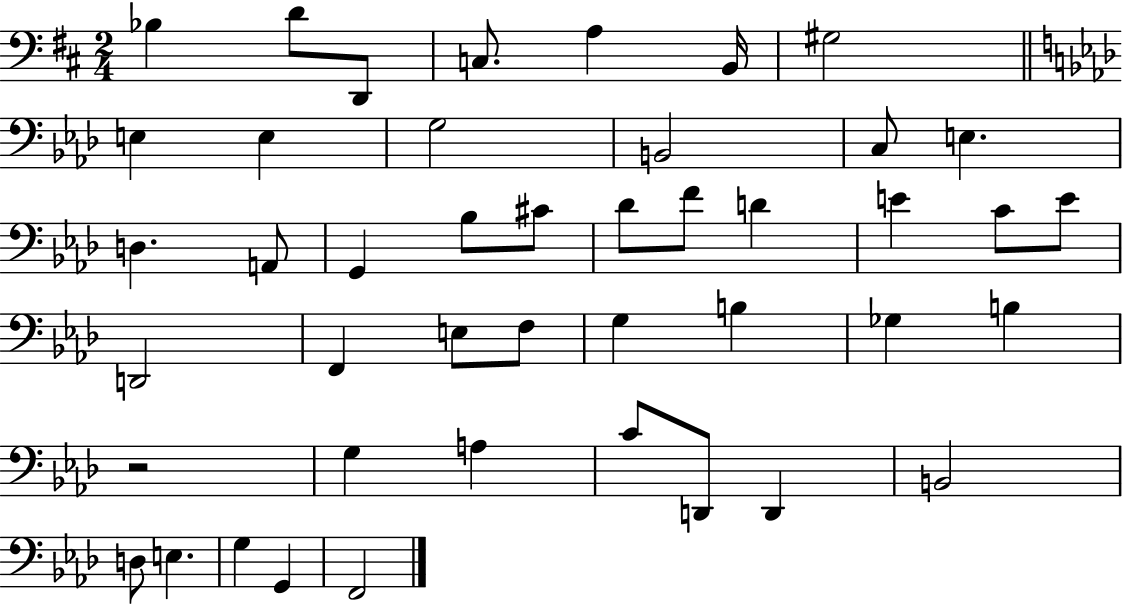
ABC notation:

X:1
T:
M:2/4
L:1/8
K:D clef=bass
_B,2 D D,, | =C,3/2 A,2 B,,/2 | ^G,4 ||
K:Ab clef=bass
=E,2 =E,2 | G,4 | =B,,4 | C, =E,3 |
=D,3 =A,, | G,,2 B, ^C | D F =D2 | =E2 C =E |
=D,,4 | F,,2 =E, F, | G,2 =B,2 | _G,2 =B,2 |
z4 | G,2 =A,2 | C =D,, =D,,2 | =B,,4 |
=D, =E,3 | G,2 G,,2 | F,,4 |]